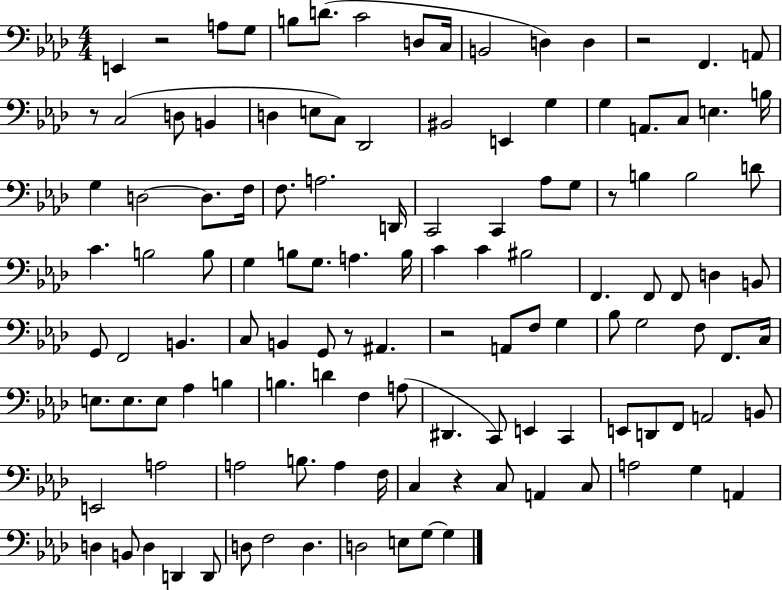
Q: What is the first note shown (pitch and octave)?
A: E2